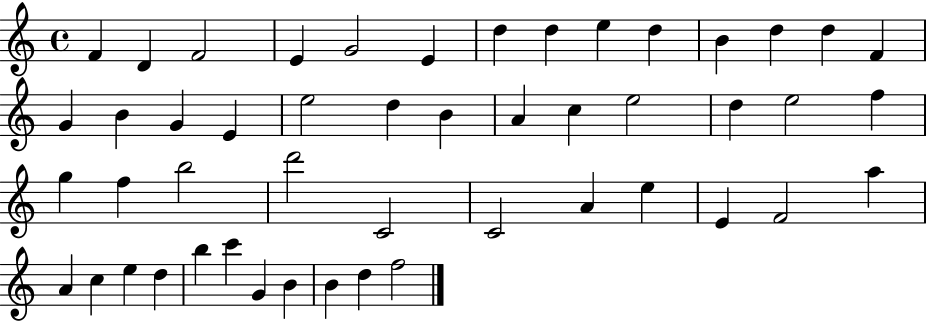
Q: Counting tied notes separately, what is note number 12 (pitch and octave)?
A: D5